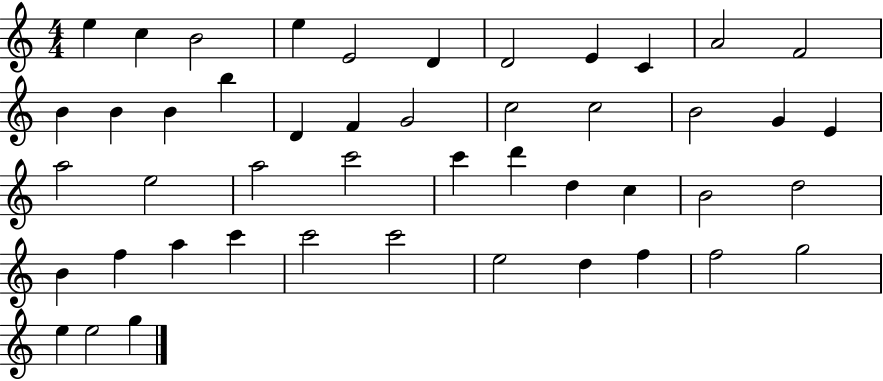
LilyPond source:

{
  \clef treble
  \numericTimeSignature
  \time 4/4
  \key c \major
  e''4 c''4 b'2 | e''4 e'2 d'4 | d'2 e'4 c'4 | a'2 f'2 | \break b'4 b'4 b'4 b''4 | d'4 f'4 g'2 | c''2 c''2 | b'2 g'4 e'4 | \break a''2 e''2 | a''2 c'''2 | c'''4 d'''4 d''4 c''4 | b'2 d''2 | \break b'4 f''4 a''4 c'''4 | c'''2 c'''2 | e''2 d''4 f''4 | f''2 g''2 | \break e''4 e''2 g''4 | \bar "|."
}